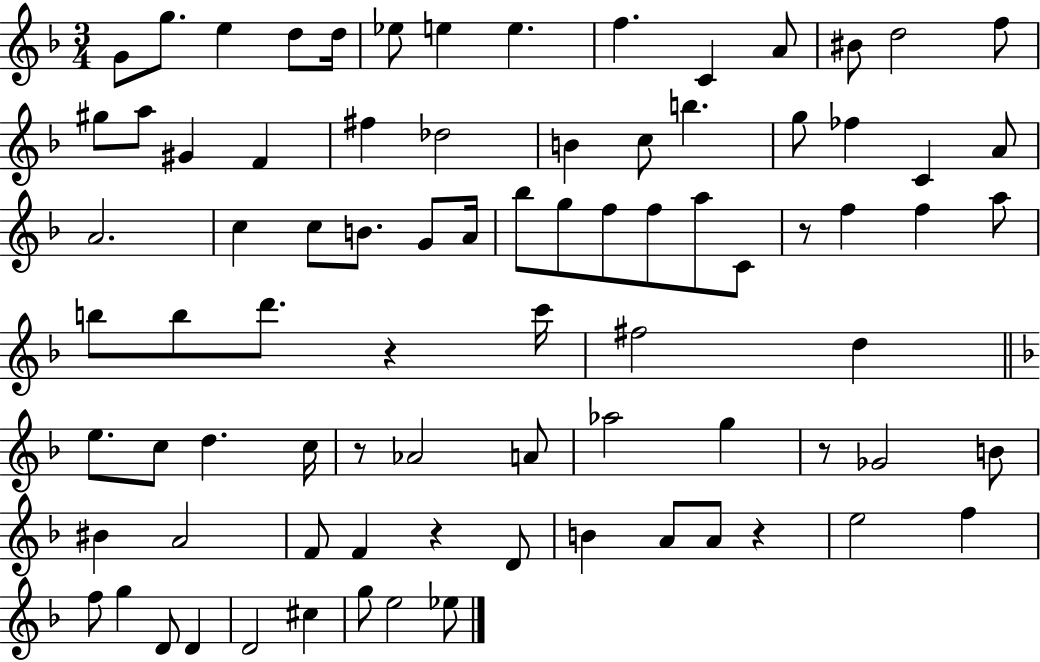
G4/e G5/e. E5/q D5/e D5/s Eb5/e E5/q E5/q. F5/q. C4/q A4/e B#4/e D5/h F5/e G#5/e A5/e G#4/q F4/q F#5/q Db5/h B4/q C5/e B5/q. G5/e Fb5/q C4/q A4/e A4/h. C5/q C5/e B4/e. G4/e A4/s Bb5/e G5/e F5/e F5/e A5/e C4/e R/e F5/q F5/q A5/e B5/e B5/e D6/e. R/q C6/s F#5/h D5/q E5/e. C5/e D5/q. C5/s R/e Ab4/h A4/e Ab5/h G5/q R/e Gb4/h B4/e B#4/q A4/h F4/e F4/q R/q D4/e B4/q A4/e A4/e R/q E5/h F5/q F5/e G5/q D4/e D4/q D4/h C#5/q G5/e E5/h Eb5/e